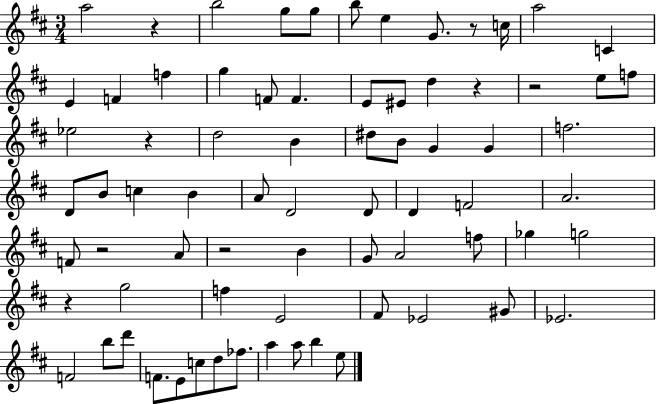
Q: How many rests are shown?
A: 8